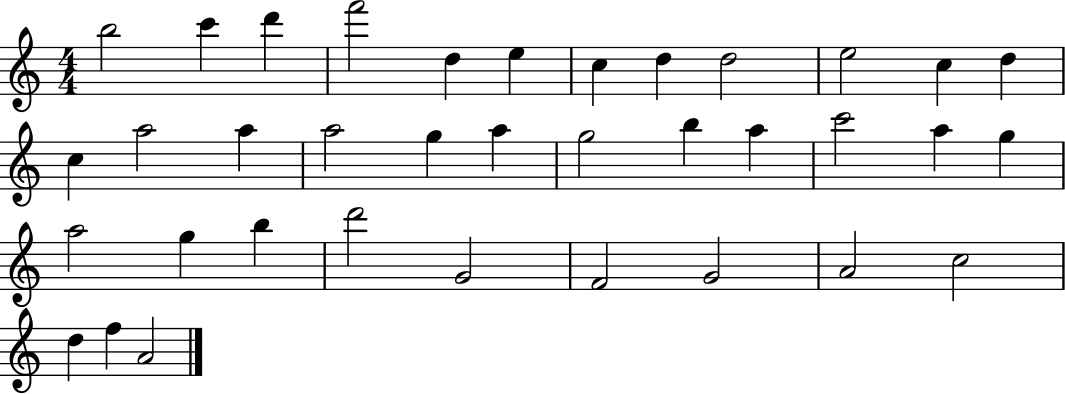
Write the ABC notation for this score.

X:1
T:
M:4/4
L:1/8
K:C
b4 c'2 d'2 | f'4 d2 e2 | c2 d2 d4 | e4 c2 d2 |
c2 a4 a2 | a4 g2 a2 | g4 b2 a2 | c'4 a2 g2 |
a4 g2 b2 | d'4 G4 | F4 G4 | A4 c4 |
d2 f2 A4 |]